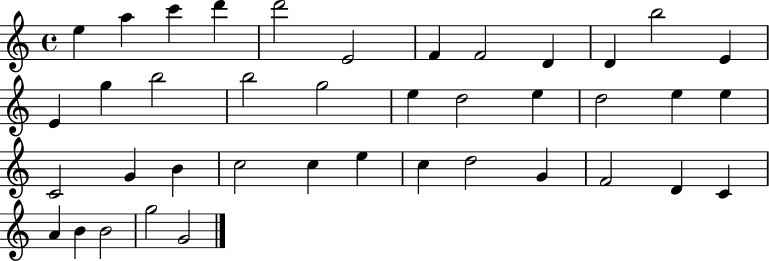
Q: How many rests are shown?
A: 0